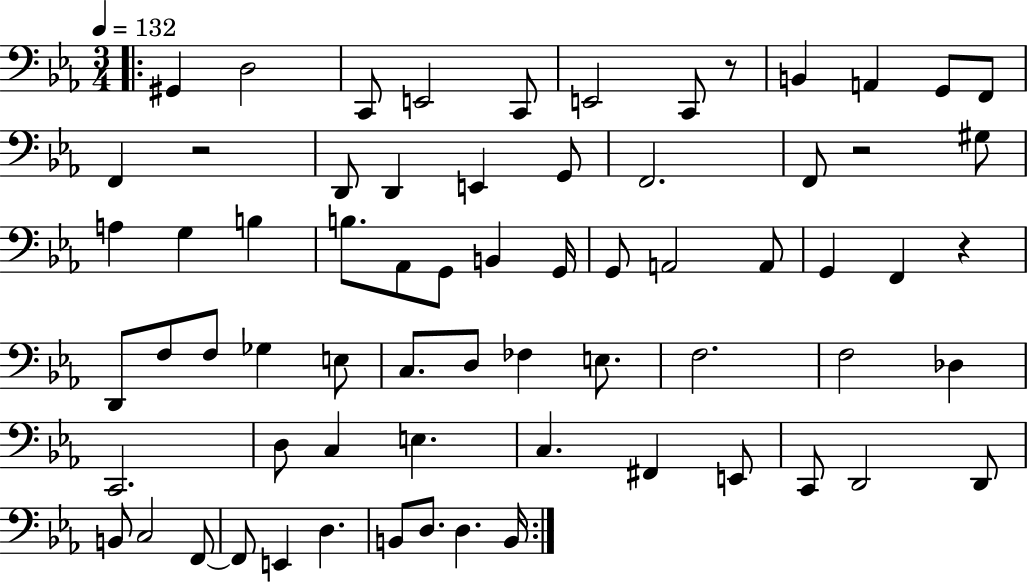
{
  \clef bass
  \numericTimeSignature
  \time 3/4
  \key ees \major
  \tempo 4 = 132
  \repeat volta 2 { \bar ".|:" gis,4 d2 | c,8 e,2 c,8 | e,2 c,8 r8 | b,4 a,4 g,8 f,8 | \break f,4 r2 | d,8 d,4 e,4 g,8 | f,2. | f,8 r2 gis8 | \break a4 g4 b4 | b8. aes,8 g,8 b,4 g,16 | g,8 a,2 a,8 | g,4 f,4 r4 | \break d,8 f8 f8 ges4 e8 | c8. d8 fes4 e8. | f2. | f2 des4 | \break c,2. | d8 c4 e4. | c4. fis,4 e,8 | c,8 d,2 d,8 | \break b,8 c2 f,8~ | f,8 e,4 d4. | b,8 d8. d4. b,16 | }
}